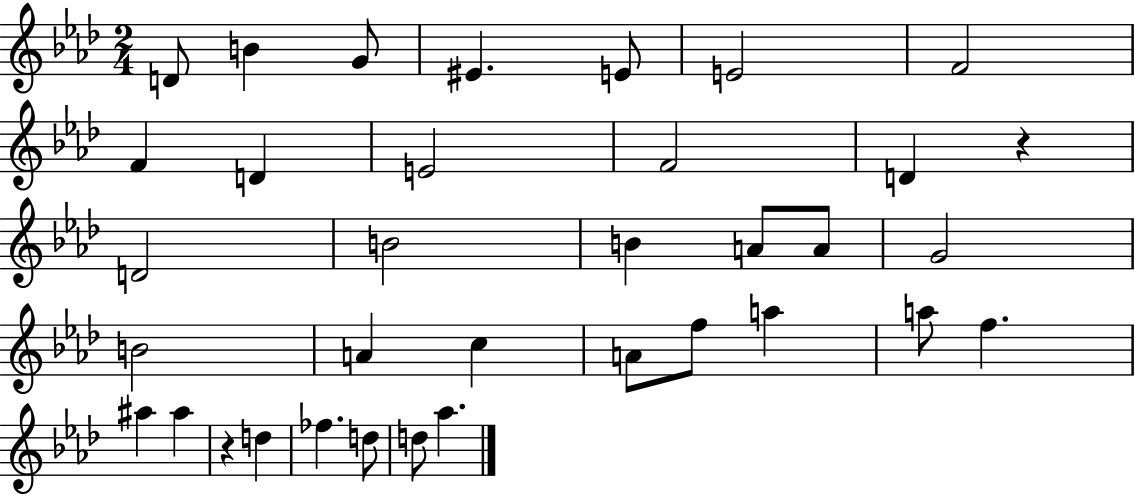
{
  \clef treble
  \numericTimeSignature
  \time 2/4
  \key aes \major
  d'8 b'4 g'8 | eis'4. e'8 | e'2 | f'2 | \break f'4 d'4 | e'2 | f'2 | d'4 r4 | \break d'2 | b'2 | b'4 a'8 a'8 | g'2 | \break b'2 | a'4 c''4 | a'8 f''8 a''4 | a''8 f''4. | \break ais''4 ais''4 | r4 d''4 | fes''4. d''8 | d''8 aes''4. | \break \bar "|."
}